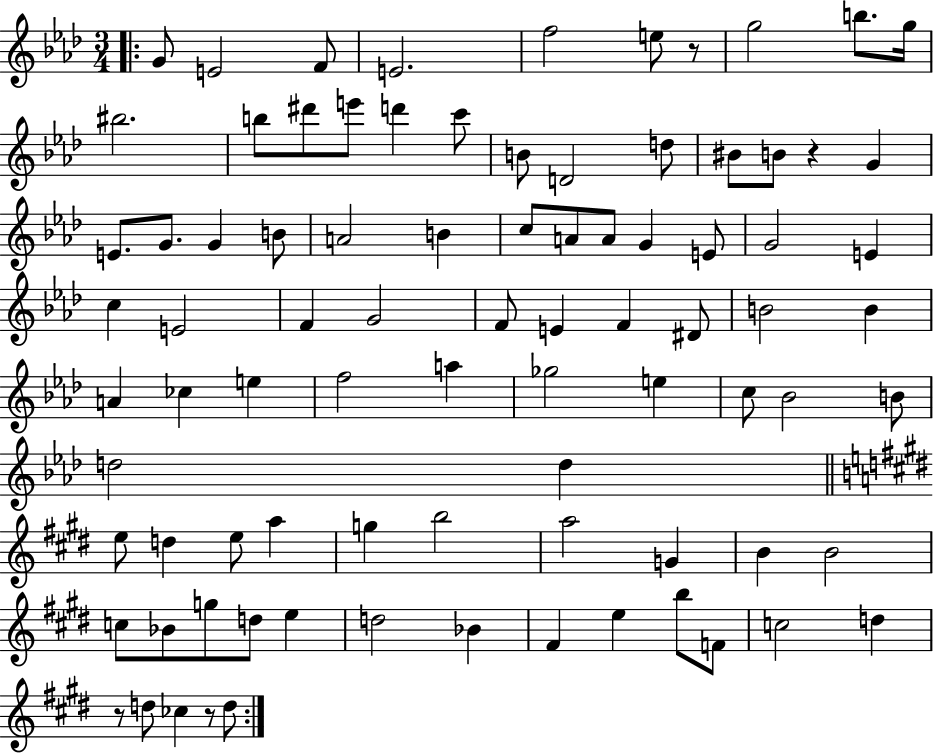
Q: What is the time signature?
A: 3/4